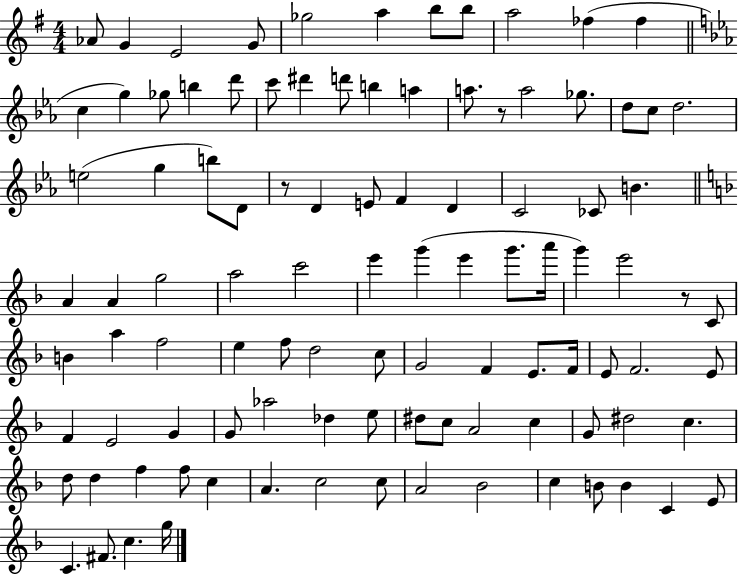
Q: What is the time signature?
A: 4/4